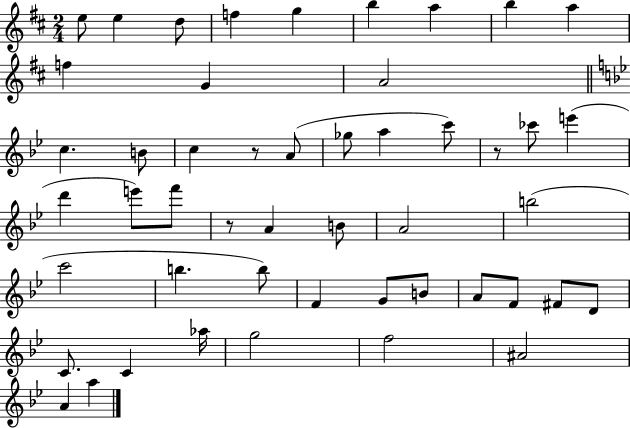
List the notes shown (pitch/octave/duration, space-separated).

E5/e E5/q D5/e F5/q G5/q B5/q A5/q B5/q A5/q F5/q G4/q A4/h C5/q. B4/e C5/q R/e A4/e Gb5/e A5/q C6/e R/e Cb6/e E6/q D6/q E6/e F6/e R/e A4/q B4/e A4/h B5/h C6/h B5/q. B5/e F4/q G4/e B4/e A4/e F4/e F#4/e D4/e C4/e. C4/q Ab5/s G5/h F5/h A#4/h A4/q A5/q